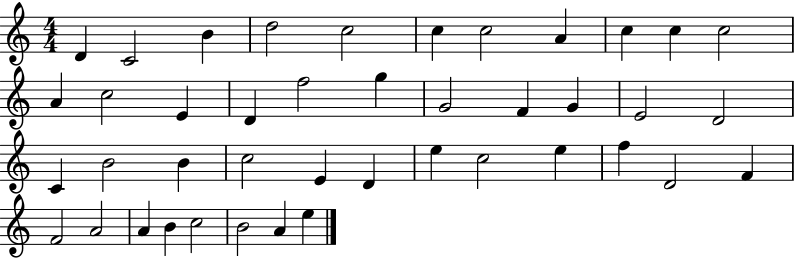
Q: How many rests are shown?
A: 0